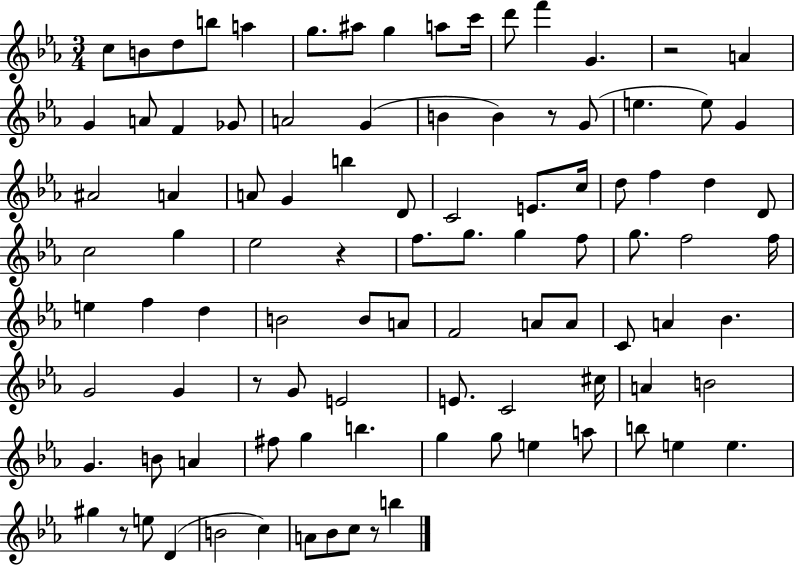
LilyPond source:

{
  \clef treble
  \numericTimeSignature
  \time 3/4
  \key ees \major
  c''8 b'8 d''8 b''8 a''4 | g''8. ais''8 g''4 a''8 c'''16 | d'''8 f'''4 g'4. | r2 a'4 | \break g'4 a'8 f'4 ges'8 | a'2 g'4( | b'4 b'4) r8 g'8( | e''4. e''8) g'4 | \break ais'2 a'4 | a'8 g'4 b''4 d'8 | c'2 e'8. c''16 | d''8 f''4 d''4 d'8 | \break c''2 g''4 | ees''2 r4 | f''8. g''8. g''4 f''8 | g''8. f''2 f''16 | \break e''4 f''4 d''4 | b'2 b'8 a'8 | f'2 a'8 a'8 | c'8 a'4 bes'4. | \break g'2 g'4 | r8 g'8 e'2 | e'8. c'2 cis''16 | a'4 b'2 | \break g'4. b'8 a'4 | fis''8 g''4 b''4. | g''4 g''8 e''4 a''8 | b''8 e''4 e''4. | \break gis''4 r8 e''8 d'4( | b'2 c''4) | a'8 bes'8 c''8 r8 b''4 | \bar "|."
}